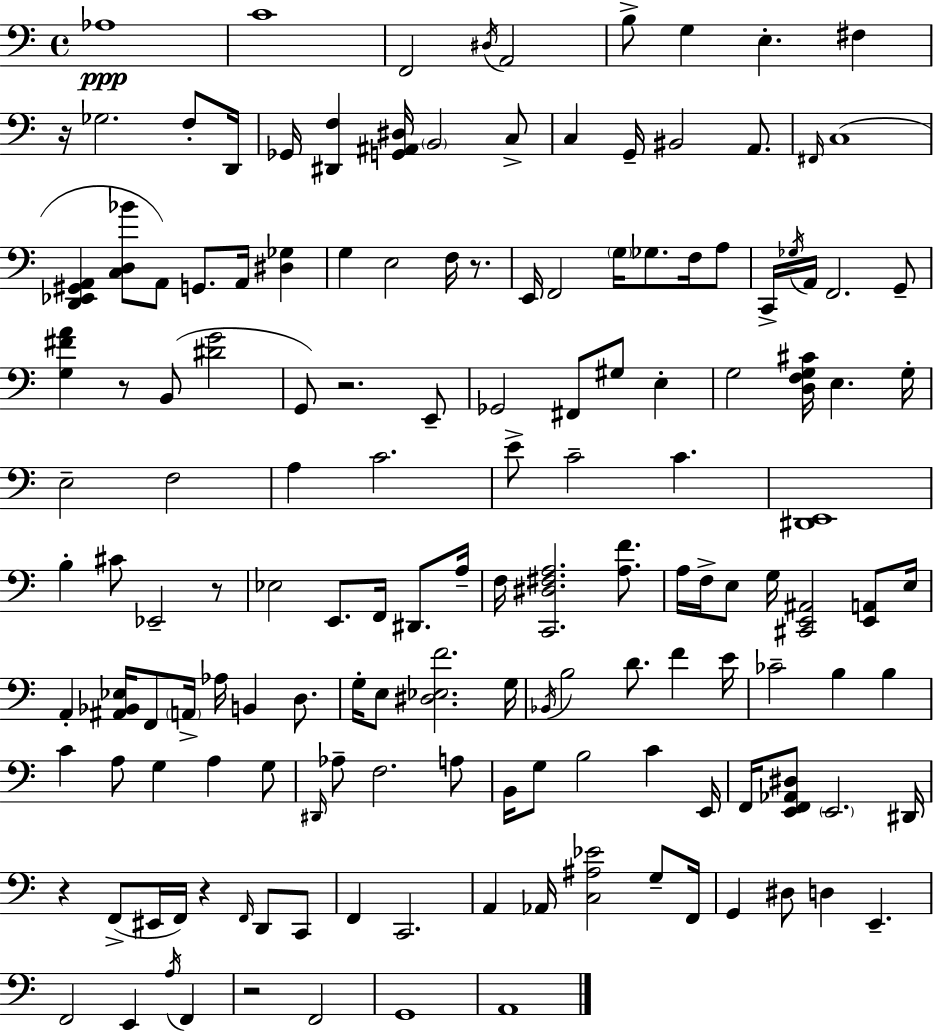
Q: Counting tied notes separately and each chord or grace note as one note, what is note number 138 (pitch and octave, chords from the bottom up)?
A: E2